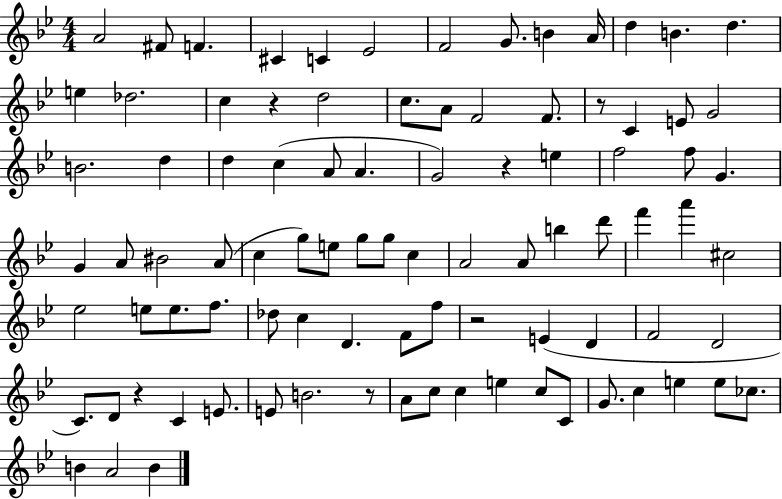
X:1
T:
M:4/4
L:1/8
K:Bb
A4 ^F =F3 | ^C2 =C2 E4 | F4 G3/2 =B2 A/2 | d2 =B3 d3 |
=e2 _d6 | c2 z2 d4 | c3/2 A F4 F3/2 | z C2 =E G4 |
=B6 d2 | d2 (c2 A A3 | G4) z2 =e2 | f4 f G3 |
G2 A ^B4 (A | c2 g) =e g g c2 | A4 A =b2 d' | f'2 a'2 ^c4 |
e4 =e =e3/2 f3/2 | _d c2 =D3 F f | z4 (=E2 D2 | F4 D4 |
C3/2) D z2 C2 =E3/2 | =E =B6 z | A c c2 =e2 c C | G3/2 c2 =e2 =e _c3/2 |
=B2 A4 =B2 |]